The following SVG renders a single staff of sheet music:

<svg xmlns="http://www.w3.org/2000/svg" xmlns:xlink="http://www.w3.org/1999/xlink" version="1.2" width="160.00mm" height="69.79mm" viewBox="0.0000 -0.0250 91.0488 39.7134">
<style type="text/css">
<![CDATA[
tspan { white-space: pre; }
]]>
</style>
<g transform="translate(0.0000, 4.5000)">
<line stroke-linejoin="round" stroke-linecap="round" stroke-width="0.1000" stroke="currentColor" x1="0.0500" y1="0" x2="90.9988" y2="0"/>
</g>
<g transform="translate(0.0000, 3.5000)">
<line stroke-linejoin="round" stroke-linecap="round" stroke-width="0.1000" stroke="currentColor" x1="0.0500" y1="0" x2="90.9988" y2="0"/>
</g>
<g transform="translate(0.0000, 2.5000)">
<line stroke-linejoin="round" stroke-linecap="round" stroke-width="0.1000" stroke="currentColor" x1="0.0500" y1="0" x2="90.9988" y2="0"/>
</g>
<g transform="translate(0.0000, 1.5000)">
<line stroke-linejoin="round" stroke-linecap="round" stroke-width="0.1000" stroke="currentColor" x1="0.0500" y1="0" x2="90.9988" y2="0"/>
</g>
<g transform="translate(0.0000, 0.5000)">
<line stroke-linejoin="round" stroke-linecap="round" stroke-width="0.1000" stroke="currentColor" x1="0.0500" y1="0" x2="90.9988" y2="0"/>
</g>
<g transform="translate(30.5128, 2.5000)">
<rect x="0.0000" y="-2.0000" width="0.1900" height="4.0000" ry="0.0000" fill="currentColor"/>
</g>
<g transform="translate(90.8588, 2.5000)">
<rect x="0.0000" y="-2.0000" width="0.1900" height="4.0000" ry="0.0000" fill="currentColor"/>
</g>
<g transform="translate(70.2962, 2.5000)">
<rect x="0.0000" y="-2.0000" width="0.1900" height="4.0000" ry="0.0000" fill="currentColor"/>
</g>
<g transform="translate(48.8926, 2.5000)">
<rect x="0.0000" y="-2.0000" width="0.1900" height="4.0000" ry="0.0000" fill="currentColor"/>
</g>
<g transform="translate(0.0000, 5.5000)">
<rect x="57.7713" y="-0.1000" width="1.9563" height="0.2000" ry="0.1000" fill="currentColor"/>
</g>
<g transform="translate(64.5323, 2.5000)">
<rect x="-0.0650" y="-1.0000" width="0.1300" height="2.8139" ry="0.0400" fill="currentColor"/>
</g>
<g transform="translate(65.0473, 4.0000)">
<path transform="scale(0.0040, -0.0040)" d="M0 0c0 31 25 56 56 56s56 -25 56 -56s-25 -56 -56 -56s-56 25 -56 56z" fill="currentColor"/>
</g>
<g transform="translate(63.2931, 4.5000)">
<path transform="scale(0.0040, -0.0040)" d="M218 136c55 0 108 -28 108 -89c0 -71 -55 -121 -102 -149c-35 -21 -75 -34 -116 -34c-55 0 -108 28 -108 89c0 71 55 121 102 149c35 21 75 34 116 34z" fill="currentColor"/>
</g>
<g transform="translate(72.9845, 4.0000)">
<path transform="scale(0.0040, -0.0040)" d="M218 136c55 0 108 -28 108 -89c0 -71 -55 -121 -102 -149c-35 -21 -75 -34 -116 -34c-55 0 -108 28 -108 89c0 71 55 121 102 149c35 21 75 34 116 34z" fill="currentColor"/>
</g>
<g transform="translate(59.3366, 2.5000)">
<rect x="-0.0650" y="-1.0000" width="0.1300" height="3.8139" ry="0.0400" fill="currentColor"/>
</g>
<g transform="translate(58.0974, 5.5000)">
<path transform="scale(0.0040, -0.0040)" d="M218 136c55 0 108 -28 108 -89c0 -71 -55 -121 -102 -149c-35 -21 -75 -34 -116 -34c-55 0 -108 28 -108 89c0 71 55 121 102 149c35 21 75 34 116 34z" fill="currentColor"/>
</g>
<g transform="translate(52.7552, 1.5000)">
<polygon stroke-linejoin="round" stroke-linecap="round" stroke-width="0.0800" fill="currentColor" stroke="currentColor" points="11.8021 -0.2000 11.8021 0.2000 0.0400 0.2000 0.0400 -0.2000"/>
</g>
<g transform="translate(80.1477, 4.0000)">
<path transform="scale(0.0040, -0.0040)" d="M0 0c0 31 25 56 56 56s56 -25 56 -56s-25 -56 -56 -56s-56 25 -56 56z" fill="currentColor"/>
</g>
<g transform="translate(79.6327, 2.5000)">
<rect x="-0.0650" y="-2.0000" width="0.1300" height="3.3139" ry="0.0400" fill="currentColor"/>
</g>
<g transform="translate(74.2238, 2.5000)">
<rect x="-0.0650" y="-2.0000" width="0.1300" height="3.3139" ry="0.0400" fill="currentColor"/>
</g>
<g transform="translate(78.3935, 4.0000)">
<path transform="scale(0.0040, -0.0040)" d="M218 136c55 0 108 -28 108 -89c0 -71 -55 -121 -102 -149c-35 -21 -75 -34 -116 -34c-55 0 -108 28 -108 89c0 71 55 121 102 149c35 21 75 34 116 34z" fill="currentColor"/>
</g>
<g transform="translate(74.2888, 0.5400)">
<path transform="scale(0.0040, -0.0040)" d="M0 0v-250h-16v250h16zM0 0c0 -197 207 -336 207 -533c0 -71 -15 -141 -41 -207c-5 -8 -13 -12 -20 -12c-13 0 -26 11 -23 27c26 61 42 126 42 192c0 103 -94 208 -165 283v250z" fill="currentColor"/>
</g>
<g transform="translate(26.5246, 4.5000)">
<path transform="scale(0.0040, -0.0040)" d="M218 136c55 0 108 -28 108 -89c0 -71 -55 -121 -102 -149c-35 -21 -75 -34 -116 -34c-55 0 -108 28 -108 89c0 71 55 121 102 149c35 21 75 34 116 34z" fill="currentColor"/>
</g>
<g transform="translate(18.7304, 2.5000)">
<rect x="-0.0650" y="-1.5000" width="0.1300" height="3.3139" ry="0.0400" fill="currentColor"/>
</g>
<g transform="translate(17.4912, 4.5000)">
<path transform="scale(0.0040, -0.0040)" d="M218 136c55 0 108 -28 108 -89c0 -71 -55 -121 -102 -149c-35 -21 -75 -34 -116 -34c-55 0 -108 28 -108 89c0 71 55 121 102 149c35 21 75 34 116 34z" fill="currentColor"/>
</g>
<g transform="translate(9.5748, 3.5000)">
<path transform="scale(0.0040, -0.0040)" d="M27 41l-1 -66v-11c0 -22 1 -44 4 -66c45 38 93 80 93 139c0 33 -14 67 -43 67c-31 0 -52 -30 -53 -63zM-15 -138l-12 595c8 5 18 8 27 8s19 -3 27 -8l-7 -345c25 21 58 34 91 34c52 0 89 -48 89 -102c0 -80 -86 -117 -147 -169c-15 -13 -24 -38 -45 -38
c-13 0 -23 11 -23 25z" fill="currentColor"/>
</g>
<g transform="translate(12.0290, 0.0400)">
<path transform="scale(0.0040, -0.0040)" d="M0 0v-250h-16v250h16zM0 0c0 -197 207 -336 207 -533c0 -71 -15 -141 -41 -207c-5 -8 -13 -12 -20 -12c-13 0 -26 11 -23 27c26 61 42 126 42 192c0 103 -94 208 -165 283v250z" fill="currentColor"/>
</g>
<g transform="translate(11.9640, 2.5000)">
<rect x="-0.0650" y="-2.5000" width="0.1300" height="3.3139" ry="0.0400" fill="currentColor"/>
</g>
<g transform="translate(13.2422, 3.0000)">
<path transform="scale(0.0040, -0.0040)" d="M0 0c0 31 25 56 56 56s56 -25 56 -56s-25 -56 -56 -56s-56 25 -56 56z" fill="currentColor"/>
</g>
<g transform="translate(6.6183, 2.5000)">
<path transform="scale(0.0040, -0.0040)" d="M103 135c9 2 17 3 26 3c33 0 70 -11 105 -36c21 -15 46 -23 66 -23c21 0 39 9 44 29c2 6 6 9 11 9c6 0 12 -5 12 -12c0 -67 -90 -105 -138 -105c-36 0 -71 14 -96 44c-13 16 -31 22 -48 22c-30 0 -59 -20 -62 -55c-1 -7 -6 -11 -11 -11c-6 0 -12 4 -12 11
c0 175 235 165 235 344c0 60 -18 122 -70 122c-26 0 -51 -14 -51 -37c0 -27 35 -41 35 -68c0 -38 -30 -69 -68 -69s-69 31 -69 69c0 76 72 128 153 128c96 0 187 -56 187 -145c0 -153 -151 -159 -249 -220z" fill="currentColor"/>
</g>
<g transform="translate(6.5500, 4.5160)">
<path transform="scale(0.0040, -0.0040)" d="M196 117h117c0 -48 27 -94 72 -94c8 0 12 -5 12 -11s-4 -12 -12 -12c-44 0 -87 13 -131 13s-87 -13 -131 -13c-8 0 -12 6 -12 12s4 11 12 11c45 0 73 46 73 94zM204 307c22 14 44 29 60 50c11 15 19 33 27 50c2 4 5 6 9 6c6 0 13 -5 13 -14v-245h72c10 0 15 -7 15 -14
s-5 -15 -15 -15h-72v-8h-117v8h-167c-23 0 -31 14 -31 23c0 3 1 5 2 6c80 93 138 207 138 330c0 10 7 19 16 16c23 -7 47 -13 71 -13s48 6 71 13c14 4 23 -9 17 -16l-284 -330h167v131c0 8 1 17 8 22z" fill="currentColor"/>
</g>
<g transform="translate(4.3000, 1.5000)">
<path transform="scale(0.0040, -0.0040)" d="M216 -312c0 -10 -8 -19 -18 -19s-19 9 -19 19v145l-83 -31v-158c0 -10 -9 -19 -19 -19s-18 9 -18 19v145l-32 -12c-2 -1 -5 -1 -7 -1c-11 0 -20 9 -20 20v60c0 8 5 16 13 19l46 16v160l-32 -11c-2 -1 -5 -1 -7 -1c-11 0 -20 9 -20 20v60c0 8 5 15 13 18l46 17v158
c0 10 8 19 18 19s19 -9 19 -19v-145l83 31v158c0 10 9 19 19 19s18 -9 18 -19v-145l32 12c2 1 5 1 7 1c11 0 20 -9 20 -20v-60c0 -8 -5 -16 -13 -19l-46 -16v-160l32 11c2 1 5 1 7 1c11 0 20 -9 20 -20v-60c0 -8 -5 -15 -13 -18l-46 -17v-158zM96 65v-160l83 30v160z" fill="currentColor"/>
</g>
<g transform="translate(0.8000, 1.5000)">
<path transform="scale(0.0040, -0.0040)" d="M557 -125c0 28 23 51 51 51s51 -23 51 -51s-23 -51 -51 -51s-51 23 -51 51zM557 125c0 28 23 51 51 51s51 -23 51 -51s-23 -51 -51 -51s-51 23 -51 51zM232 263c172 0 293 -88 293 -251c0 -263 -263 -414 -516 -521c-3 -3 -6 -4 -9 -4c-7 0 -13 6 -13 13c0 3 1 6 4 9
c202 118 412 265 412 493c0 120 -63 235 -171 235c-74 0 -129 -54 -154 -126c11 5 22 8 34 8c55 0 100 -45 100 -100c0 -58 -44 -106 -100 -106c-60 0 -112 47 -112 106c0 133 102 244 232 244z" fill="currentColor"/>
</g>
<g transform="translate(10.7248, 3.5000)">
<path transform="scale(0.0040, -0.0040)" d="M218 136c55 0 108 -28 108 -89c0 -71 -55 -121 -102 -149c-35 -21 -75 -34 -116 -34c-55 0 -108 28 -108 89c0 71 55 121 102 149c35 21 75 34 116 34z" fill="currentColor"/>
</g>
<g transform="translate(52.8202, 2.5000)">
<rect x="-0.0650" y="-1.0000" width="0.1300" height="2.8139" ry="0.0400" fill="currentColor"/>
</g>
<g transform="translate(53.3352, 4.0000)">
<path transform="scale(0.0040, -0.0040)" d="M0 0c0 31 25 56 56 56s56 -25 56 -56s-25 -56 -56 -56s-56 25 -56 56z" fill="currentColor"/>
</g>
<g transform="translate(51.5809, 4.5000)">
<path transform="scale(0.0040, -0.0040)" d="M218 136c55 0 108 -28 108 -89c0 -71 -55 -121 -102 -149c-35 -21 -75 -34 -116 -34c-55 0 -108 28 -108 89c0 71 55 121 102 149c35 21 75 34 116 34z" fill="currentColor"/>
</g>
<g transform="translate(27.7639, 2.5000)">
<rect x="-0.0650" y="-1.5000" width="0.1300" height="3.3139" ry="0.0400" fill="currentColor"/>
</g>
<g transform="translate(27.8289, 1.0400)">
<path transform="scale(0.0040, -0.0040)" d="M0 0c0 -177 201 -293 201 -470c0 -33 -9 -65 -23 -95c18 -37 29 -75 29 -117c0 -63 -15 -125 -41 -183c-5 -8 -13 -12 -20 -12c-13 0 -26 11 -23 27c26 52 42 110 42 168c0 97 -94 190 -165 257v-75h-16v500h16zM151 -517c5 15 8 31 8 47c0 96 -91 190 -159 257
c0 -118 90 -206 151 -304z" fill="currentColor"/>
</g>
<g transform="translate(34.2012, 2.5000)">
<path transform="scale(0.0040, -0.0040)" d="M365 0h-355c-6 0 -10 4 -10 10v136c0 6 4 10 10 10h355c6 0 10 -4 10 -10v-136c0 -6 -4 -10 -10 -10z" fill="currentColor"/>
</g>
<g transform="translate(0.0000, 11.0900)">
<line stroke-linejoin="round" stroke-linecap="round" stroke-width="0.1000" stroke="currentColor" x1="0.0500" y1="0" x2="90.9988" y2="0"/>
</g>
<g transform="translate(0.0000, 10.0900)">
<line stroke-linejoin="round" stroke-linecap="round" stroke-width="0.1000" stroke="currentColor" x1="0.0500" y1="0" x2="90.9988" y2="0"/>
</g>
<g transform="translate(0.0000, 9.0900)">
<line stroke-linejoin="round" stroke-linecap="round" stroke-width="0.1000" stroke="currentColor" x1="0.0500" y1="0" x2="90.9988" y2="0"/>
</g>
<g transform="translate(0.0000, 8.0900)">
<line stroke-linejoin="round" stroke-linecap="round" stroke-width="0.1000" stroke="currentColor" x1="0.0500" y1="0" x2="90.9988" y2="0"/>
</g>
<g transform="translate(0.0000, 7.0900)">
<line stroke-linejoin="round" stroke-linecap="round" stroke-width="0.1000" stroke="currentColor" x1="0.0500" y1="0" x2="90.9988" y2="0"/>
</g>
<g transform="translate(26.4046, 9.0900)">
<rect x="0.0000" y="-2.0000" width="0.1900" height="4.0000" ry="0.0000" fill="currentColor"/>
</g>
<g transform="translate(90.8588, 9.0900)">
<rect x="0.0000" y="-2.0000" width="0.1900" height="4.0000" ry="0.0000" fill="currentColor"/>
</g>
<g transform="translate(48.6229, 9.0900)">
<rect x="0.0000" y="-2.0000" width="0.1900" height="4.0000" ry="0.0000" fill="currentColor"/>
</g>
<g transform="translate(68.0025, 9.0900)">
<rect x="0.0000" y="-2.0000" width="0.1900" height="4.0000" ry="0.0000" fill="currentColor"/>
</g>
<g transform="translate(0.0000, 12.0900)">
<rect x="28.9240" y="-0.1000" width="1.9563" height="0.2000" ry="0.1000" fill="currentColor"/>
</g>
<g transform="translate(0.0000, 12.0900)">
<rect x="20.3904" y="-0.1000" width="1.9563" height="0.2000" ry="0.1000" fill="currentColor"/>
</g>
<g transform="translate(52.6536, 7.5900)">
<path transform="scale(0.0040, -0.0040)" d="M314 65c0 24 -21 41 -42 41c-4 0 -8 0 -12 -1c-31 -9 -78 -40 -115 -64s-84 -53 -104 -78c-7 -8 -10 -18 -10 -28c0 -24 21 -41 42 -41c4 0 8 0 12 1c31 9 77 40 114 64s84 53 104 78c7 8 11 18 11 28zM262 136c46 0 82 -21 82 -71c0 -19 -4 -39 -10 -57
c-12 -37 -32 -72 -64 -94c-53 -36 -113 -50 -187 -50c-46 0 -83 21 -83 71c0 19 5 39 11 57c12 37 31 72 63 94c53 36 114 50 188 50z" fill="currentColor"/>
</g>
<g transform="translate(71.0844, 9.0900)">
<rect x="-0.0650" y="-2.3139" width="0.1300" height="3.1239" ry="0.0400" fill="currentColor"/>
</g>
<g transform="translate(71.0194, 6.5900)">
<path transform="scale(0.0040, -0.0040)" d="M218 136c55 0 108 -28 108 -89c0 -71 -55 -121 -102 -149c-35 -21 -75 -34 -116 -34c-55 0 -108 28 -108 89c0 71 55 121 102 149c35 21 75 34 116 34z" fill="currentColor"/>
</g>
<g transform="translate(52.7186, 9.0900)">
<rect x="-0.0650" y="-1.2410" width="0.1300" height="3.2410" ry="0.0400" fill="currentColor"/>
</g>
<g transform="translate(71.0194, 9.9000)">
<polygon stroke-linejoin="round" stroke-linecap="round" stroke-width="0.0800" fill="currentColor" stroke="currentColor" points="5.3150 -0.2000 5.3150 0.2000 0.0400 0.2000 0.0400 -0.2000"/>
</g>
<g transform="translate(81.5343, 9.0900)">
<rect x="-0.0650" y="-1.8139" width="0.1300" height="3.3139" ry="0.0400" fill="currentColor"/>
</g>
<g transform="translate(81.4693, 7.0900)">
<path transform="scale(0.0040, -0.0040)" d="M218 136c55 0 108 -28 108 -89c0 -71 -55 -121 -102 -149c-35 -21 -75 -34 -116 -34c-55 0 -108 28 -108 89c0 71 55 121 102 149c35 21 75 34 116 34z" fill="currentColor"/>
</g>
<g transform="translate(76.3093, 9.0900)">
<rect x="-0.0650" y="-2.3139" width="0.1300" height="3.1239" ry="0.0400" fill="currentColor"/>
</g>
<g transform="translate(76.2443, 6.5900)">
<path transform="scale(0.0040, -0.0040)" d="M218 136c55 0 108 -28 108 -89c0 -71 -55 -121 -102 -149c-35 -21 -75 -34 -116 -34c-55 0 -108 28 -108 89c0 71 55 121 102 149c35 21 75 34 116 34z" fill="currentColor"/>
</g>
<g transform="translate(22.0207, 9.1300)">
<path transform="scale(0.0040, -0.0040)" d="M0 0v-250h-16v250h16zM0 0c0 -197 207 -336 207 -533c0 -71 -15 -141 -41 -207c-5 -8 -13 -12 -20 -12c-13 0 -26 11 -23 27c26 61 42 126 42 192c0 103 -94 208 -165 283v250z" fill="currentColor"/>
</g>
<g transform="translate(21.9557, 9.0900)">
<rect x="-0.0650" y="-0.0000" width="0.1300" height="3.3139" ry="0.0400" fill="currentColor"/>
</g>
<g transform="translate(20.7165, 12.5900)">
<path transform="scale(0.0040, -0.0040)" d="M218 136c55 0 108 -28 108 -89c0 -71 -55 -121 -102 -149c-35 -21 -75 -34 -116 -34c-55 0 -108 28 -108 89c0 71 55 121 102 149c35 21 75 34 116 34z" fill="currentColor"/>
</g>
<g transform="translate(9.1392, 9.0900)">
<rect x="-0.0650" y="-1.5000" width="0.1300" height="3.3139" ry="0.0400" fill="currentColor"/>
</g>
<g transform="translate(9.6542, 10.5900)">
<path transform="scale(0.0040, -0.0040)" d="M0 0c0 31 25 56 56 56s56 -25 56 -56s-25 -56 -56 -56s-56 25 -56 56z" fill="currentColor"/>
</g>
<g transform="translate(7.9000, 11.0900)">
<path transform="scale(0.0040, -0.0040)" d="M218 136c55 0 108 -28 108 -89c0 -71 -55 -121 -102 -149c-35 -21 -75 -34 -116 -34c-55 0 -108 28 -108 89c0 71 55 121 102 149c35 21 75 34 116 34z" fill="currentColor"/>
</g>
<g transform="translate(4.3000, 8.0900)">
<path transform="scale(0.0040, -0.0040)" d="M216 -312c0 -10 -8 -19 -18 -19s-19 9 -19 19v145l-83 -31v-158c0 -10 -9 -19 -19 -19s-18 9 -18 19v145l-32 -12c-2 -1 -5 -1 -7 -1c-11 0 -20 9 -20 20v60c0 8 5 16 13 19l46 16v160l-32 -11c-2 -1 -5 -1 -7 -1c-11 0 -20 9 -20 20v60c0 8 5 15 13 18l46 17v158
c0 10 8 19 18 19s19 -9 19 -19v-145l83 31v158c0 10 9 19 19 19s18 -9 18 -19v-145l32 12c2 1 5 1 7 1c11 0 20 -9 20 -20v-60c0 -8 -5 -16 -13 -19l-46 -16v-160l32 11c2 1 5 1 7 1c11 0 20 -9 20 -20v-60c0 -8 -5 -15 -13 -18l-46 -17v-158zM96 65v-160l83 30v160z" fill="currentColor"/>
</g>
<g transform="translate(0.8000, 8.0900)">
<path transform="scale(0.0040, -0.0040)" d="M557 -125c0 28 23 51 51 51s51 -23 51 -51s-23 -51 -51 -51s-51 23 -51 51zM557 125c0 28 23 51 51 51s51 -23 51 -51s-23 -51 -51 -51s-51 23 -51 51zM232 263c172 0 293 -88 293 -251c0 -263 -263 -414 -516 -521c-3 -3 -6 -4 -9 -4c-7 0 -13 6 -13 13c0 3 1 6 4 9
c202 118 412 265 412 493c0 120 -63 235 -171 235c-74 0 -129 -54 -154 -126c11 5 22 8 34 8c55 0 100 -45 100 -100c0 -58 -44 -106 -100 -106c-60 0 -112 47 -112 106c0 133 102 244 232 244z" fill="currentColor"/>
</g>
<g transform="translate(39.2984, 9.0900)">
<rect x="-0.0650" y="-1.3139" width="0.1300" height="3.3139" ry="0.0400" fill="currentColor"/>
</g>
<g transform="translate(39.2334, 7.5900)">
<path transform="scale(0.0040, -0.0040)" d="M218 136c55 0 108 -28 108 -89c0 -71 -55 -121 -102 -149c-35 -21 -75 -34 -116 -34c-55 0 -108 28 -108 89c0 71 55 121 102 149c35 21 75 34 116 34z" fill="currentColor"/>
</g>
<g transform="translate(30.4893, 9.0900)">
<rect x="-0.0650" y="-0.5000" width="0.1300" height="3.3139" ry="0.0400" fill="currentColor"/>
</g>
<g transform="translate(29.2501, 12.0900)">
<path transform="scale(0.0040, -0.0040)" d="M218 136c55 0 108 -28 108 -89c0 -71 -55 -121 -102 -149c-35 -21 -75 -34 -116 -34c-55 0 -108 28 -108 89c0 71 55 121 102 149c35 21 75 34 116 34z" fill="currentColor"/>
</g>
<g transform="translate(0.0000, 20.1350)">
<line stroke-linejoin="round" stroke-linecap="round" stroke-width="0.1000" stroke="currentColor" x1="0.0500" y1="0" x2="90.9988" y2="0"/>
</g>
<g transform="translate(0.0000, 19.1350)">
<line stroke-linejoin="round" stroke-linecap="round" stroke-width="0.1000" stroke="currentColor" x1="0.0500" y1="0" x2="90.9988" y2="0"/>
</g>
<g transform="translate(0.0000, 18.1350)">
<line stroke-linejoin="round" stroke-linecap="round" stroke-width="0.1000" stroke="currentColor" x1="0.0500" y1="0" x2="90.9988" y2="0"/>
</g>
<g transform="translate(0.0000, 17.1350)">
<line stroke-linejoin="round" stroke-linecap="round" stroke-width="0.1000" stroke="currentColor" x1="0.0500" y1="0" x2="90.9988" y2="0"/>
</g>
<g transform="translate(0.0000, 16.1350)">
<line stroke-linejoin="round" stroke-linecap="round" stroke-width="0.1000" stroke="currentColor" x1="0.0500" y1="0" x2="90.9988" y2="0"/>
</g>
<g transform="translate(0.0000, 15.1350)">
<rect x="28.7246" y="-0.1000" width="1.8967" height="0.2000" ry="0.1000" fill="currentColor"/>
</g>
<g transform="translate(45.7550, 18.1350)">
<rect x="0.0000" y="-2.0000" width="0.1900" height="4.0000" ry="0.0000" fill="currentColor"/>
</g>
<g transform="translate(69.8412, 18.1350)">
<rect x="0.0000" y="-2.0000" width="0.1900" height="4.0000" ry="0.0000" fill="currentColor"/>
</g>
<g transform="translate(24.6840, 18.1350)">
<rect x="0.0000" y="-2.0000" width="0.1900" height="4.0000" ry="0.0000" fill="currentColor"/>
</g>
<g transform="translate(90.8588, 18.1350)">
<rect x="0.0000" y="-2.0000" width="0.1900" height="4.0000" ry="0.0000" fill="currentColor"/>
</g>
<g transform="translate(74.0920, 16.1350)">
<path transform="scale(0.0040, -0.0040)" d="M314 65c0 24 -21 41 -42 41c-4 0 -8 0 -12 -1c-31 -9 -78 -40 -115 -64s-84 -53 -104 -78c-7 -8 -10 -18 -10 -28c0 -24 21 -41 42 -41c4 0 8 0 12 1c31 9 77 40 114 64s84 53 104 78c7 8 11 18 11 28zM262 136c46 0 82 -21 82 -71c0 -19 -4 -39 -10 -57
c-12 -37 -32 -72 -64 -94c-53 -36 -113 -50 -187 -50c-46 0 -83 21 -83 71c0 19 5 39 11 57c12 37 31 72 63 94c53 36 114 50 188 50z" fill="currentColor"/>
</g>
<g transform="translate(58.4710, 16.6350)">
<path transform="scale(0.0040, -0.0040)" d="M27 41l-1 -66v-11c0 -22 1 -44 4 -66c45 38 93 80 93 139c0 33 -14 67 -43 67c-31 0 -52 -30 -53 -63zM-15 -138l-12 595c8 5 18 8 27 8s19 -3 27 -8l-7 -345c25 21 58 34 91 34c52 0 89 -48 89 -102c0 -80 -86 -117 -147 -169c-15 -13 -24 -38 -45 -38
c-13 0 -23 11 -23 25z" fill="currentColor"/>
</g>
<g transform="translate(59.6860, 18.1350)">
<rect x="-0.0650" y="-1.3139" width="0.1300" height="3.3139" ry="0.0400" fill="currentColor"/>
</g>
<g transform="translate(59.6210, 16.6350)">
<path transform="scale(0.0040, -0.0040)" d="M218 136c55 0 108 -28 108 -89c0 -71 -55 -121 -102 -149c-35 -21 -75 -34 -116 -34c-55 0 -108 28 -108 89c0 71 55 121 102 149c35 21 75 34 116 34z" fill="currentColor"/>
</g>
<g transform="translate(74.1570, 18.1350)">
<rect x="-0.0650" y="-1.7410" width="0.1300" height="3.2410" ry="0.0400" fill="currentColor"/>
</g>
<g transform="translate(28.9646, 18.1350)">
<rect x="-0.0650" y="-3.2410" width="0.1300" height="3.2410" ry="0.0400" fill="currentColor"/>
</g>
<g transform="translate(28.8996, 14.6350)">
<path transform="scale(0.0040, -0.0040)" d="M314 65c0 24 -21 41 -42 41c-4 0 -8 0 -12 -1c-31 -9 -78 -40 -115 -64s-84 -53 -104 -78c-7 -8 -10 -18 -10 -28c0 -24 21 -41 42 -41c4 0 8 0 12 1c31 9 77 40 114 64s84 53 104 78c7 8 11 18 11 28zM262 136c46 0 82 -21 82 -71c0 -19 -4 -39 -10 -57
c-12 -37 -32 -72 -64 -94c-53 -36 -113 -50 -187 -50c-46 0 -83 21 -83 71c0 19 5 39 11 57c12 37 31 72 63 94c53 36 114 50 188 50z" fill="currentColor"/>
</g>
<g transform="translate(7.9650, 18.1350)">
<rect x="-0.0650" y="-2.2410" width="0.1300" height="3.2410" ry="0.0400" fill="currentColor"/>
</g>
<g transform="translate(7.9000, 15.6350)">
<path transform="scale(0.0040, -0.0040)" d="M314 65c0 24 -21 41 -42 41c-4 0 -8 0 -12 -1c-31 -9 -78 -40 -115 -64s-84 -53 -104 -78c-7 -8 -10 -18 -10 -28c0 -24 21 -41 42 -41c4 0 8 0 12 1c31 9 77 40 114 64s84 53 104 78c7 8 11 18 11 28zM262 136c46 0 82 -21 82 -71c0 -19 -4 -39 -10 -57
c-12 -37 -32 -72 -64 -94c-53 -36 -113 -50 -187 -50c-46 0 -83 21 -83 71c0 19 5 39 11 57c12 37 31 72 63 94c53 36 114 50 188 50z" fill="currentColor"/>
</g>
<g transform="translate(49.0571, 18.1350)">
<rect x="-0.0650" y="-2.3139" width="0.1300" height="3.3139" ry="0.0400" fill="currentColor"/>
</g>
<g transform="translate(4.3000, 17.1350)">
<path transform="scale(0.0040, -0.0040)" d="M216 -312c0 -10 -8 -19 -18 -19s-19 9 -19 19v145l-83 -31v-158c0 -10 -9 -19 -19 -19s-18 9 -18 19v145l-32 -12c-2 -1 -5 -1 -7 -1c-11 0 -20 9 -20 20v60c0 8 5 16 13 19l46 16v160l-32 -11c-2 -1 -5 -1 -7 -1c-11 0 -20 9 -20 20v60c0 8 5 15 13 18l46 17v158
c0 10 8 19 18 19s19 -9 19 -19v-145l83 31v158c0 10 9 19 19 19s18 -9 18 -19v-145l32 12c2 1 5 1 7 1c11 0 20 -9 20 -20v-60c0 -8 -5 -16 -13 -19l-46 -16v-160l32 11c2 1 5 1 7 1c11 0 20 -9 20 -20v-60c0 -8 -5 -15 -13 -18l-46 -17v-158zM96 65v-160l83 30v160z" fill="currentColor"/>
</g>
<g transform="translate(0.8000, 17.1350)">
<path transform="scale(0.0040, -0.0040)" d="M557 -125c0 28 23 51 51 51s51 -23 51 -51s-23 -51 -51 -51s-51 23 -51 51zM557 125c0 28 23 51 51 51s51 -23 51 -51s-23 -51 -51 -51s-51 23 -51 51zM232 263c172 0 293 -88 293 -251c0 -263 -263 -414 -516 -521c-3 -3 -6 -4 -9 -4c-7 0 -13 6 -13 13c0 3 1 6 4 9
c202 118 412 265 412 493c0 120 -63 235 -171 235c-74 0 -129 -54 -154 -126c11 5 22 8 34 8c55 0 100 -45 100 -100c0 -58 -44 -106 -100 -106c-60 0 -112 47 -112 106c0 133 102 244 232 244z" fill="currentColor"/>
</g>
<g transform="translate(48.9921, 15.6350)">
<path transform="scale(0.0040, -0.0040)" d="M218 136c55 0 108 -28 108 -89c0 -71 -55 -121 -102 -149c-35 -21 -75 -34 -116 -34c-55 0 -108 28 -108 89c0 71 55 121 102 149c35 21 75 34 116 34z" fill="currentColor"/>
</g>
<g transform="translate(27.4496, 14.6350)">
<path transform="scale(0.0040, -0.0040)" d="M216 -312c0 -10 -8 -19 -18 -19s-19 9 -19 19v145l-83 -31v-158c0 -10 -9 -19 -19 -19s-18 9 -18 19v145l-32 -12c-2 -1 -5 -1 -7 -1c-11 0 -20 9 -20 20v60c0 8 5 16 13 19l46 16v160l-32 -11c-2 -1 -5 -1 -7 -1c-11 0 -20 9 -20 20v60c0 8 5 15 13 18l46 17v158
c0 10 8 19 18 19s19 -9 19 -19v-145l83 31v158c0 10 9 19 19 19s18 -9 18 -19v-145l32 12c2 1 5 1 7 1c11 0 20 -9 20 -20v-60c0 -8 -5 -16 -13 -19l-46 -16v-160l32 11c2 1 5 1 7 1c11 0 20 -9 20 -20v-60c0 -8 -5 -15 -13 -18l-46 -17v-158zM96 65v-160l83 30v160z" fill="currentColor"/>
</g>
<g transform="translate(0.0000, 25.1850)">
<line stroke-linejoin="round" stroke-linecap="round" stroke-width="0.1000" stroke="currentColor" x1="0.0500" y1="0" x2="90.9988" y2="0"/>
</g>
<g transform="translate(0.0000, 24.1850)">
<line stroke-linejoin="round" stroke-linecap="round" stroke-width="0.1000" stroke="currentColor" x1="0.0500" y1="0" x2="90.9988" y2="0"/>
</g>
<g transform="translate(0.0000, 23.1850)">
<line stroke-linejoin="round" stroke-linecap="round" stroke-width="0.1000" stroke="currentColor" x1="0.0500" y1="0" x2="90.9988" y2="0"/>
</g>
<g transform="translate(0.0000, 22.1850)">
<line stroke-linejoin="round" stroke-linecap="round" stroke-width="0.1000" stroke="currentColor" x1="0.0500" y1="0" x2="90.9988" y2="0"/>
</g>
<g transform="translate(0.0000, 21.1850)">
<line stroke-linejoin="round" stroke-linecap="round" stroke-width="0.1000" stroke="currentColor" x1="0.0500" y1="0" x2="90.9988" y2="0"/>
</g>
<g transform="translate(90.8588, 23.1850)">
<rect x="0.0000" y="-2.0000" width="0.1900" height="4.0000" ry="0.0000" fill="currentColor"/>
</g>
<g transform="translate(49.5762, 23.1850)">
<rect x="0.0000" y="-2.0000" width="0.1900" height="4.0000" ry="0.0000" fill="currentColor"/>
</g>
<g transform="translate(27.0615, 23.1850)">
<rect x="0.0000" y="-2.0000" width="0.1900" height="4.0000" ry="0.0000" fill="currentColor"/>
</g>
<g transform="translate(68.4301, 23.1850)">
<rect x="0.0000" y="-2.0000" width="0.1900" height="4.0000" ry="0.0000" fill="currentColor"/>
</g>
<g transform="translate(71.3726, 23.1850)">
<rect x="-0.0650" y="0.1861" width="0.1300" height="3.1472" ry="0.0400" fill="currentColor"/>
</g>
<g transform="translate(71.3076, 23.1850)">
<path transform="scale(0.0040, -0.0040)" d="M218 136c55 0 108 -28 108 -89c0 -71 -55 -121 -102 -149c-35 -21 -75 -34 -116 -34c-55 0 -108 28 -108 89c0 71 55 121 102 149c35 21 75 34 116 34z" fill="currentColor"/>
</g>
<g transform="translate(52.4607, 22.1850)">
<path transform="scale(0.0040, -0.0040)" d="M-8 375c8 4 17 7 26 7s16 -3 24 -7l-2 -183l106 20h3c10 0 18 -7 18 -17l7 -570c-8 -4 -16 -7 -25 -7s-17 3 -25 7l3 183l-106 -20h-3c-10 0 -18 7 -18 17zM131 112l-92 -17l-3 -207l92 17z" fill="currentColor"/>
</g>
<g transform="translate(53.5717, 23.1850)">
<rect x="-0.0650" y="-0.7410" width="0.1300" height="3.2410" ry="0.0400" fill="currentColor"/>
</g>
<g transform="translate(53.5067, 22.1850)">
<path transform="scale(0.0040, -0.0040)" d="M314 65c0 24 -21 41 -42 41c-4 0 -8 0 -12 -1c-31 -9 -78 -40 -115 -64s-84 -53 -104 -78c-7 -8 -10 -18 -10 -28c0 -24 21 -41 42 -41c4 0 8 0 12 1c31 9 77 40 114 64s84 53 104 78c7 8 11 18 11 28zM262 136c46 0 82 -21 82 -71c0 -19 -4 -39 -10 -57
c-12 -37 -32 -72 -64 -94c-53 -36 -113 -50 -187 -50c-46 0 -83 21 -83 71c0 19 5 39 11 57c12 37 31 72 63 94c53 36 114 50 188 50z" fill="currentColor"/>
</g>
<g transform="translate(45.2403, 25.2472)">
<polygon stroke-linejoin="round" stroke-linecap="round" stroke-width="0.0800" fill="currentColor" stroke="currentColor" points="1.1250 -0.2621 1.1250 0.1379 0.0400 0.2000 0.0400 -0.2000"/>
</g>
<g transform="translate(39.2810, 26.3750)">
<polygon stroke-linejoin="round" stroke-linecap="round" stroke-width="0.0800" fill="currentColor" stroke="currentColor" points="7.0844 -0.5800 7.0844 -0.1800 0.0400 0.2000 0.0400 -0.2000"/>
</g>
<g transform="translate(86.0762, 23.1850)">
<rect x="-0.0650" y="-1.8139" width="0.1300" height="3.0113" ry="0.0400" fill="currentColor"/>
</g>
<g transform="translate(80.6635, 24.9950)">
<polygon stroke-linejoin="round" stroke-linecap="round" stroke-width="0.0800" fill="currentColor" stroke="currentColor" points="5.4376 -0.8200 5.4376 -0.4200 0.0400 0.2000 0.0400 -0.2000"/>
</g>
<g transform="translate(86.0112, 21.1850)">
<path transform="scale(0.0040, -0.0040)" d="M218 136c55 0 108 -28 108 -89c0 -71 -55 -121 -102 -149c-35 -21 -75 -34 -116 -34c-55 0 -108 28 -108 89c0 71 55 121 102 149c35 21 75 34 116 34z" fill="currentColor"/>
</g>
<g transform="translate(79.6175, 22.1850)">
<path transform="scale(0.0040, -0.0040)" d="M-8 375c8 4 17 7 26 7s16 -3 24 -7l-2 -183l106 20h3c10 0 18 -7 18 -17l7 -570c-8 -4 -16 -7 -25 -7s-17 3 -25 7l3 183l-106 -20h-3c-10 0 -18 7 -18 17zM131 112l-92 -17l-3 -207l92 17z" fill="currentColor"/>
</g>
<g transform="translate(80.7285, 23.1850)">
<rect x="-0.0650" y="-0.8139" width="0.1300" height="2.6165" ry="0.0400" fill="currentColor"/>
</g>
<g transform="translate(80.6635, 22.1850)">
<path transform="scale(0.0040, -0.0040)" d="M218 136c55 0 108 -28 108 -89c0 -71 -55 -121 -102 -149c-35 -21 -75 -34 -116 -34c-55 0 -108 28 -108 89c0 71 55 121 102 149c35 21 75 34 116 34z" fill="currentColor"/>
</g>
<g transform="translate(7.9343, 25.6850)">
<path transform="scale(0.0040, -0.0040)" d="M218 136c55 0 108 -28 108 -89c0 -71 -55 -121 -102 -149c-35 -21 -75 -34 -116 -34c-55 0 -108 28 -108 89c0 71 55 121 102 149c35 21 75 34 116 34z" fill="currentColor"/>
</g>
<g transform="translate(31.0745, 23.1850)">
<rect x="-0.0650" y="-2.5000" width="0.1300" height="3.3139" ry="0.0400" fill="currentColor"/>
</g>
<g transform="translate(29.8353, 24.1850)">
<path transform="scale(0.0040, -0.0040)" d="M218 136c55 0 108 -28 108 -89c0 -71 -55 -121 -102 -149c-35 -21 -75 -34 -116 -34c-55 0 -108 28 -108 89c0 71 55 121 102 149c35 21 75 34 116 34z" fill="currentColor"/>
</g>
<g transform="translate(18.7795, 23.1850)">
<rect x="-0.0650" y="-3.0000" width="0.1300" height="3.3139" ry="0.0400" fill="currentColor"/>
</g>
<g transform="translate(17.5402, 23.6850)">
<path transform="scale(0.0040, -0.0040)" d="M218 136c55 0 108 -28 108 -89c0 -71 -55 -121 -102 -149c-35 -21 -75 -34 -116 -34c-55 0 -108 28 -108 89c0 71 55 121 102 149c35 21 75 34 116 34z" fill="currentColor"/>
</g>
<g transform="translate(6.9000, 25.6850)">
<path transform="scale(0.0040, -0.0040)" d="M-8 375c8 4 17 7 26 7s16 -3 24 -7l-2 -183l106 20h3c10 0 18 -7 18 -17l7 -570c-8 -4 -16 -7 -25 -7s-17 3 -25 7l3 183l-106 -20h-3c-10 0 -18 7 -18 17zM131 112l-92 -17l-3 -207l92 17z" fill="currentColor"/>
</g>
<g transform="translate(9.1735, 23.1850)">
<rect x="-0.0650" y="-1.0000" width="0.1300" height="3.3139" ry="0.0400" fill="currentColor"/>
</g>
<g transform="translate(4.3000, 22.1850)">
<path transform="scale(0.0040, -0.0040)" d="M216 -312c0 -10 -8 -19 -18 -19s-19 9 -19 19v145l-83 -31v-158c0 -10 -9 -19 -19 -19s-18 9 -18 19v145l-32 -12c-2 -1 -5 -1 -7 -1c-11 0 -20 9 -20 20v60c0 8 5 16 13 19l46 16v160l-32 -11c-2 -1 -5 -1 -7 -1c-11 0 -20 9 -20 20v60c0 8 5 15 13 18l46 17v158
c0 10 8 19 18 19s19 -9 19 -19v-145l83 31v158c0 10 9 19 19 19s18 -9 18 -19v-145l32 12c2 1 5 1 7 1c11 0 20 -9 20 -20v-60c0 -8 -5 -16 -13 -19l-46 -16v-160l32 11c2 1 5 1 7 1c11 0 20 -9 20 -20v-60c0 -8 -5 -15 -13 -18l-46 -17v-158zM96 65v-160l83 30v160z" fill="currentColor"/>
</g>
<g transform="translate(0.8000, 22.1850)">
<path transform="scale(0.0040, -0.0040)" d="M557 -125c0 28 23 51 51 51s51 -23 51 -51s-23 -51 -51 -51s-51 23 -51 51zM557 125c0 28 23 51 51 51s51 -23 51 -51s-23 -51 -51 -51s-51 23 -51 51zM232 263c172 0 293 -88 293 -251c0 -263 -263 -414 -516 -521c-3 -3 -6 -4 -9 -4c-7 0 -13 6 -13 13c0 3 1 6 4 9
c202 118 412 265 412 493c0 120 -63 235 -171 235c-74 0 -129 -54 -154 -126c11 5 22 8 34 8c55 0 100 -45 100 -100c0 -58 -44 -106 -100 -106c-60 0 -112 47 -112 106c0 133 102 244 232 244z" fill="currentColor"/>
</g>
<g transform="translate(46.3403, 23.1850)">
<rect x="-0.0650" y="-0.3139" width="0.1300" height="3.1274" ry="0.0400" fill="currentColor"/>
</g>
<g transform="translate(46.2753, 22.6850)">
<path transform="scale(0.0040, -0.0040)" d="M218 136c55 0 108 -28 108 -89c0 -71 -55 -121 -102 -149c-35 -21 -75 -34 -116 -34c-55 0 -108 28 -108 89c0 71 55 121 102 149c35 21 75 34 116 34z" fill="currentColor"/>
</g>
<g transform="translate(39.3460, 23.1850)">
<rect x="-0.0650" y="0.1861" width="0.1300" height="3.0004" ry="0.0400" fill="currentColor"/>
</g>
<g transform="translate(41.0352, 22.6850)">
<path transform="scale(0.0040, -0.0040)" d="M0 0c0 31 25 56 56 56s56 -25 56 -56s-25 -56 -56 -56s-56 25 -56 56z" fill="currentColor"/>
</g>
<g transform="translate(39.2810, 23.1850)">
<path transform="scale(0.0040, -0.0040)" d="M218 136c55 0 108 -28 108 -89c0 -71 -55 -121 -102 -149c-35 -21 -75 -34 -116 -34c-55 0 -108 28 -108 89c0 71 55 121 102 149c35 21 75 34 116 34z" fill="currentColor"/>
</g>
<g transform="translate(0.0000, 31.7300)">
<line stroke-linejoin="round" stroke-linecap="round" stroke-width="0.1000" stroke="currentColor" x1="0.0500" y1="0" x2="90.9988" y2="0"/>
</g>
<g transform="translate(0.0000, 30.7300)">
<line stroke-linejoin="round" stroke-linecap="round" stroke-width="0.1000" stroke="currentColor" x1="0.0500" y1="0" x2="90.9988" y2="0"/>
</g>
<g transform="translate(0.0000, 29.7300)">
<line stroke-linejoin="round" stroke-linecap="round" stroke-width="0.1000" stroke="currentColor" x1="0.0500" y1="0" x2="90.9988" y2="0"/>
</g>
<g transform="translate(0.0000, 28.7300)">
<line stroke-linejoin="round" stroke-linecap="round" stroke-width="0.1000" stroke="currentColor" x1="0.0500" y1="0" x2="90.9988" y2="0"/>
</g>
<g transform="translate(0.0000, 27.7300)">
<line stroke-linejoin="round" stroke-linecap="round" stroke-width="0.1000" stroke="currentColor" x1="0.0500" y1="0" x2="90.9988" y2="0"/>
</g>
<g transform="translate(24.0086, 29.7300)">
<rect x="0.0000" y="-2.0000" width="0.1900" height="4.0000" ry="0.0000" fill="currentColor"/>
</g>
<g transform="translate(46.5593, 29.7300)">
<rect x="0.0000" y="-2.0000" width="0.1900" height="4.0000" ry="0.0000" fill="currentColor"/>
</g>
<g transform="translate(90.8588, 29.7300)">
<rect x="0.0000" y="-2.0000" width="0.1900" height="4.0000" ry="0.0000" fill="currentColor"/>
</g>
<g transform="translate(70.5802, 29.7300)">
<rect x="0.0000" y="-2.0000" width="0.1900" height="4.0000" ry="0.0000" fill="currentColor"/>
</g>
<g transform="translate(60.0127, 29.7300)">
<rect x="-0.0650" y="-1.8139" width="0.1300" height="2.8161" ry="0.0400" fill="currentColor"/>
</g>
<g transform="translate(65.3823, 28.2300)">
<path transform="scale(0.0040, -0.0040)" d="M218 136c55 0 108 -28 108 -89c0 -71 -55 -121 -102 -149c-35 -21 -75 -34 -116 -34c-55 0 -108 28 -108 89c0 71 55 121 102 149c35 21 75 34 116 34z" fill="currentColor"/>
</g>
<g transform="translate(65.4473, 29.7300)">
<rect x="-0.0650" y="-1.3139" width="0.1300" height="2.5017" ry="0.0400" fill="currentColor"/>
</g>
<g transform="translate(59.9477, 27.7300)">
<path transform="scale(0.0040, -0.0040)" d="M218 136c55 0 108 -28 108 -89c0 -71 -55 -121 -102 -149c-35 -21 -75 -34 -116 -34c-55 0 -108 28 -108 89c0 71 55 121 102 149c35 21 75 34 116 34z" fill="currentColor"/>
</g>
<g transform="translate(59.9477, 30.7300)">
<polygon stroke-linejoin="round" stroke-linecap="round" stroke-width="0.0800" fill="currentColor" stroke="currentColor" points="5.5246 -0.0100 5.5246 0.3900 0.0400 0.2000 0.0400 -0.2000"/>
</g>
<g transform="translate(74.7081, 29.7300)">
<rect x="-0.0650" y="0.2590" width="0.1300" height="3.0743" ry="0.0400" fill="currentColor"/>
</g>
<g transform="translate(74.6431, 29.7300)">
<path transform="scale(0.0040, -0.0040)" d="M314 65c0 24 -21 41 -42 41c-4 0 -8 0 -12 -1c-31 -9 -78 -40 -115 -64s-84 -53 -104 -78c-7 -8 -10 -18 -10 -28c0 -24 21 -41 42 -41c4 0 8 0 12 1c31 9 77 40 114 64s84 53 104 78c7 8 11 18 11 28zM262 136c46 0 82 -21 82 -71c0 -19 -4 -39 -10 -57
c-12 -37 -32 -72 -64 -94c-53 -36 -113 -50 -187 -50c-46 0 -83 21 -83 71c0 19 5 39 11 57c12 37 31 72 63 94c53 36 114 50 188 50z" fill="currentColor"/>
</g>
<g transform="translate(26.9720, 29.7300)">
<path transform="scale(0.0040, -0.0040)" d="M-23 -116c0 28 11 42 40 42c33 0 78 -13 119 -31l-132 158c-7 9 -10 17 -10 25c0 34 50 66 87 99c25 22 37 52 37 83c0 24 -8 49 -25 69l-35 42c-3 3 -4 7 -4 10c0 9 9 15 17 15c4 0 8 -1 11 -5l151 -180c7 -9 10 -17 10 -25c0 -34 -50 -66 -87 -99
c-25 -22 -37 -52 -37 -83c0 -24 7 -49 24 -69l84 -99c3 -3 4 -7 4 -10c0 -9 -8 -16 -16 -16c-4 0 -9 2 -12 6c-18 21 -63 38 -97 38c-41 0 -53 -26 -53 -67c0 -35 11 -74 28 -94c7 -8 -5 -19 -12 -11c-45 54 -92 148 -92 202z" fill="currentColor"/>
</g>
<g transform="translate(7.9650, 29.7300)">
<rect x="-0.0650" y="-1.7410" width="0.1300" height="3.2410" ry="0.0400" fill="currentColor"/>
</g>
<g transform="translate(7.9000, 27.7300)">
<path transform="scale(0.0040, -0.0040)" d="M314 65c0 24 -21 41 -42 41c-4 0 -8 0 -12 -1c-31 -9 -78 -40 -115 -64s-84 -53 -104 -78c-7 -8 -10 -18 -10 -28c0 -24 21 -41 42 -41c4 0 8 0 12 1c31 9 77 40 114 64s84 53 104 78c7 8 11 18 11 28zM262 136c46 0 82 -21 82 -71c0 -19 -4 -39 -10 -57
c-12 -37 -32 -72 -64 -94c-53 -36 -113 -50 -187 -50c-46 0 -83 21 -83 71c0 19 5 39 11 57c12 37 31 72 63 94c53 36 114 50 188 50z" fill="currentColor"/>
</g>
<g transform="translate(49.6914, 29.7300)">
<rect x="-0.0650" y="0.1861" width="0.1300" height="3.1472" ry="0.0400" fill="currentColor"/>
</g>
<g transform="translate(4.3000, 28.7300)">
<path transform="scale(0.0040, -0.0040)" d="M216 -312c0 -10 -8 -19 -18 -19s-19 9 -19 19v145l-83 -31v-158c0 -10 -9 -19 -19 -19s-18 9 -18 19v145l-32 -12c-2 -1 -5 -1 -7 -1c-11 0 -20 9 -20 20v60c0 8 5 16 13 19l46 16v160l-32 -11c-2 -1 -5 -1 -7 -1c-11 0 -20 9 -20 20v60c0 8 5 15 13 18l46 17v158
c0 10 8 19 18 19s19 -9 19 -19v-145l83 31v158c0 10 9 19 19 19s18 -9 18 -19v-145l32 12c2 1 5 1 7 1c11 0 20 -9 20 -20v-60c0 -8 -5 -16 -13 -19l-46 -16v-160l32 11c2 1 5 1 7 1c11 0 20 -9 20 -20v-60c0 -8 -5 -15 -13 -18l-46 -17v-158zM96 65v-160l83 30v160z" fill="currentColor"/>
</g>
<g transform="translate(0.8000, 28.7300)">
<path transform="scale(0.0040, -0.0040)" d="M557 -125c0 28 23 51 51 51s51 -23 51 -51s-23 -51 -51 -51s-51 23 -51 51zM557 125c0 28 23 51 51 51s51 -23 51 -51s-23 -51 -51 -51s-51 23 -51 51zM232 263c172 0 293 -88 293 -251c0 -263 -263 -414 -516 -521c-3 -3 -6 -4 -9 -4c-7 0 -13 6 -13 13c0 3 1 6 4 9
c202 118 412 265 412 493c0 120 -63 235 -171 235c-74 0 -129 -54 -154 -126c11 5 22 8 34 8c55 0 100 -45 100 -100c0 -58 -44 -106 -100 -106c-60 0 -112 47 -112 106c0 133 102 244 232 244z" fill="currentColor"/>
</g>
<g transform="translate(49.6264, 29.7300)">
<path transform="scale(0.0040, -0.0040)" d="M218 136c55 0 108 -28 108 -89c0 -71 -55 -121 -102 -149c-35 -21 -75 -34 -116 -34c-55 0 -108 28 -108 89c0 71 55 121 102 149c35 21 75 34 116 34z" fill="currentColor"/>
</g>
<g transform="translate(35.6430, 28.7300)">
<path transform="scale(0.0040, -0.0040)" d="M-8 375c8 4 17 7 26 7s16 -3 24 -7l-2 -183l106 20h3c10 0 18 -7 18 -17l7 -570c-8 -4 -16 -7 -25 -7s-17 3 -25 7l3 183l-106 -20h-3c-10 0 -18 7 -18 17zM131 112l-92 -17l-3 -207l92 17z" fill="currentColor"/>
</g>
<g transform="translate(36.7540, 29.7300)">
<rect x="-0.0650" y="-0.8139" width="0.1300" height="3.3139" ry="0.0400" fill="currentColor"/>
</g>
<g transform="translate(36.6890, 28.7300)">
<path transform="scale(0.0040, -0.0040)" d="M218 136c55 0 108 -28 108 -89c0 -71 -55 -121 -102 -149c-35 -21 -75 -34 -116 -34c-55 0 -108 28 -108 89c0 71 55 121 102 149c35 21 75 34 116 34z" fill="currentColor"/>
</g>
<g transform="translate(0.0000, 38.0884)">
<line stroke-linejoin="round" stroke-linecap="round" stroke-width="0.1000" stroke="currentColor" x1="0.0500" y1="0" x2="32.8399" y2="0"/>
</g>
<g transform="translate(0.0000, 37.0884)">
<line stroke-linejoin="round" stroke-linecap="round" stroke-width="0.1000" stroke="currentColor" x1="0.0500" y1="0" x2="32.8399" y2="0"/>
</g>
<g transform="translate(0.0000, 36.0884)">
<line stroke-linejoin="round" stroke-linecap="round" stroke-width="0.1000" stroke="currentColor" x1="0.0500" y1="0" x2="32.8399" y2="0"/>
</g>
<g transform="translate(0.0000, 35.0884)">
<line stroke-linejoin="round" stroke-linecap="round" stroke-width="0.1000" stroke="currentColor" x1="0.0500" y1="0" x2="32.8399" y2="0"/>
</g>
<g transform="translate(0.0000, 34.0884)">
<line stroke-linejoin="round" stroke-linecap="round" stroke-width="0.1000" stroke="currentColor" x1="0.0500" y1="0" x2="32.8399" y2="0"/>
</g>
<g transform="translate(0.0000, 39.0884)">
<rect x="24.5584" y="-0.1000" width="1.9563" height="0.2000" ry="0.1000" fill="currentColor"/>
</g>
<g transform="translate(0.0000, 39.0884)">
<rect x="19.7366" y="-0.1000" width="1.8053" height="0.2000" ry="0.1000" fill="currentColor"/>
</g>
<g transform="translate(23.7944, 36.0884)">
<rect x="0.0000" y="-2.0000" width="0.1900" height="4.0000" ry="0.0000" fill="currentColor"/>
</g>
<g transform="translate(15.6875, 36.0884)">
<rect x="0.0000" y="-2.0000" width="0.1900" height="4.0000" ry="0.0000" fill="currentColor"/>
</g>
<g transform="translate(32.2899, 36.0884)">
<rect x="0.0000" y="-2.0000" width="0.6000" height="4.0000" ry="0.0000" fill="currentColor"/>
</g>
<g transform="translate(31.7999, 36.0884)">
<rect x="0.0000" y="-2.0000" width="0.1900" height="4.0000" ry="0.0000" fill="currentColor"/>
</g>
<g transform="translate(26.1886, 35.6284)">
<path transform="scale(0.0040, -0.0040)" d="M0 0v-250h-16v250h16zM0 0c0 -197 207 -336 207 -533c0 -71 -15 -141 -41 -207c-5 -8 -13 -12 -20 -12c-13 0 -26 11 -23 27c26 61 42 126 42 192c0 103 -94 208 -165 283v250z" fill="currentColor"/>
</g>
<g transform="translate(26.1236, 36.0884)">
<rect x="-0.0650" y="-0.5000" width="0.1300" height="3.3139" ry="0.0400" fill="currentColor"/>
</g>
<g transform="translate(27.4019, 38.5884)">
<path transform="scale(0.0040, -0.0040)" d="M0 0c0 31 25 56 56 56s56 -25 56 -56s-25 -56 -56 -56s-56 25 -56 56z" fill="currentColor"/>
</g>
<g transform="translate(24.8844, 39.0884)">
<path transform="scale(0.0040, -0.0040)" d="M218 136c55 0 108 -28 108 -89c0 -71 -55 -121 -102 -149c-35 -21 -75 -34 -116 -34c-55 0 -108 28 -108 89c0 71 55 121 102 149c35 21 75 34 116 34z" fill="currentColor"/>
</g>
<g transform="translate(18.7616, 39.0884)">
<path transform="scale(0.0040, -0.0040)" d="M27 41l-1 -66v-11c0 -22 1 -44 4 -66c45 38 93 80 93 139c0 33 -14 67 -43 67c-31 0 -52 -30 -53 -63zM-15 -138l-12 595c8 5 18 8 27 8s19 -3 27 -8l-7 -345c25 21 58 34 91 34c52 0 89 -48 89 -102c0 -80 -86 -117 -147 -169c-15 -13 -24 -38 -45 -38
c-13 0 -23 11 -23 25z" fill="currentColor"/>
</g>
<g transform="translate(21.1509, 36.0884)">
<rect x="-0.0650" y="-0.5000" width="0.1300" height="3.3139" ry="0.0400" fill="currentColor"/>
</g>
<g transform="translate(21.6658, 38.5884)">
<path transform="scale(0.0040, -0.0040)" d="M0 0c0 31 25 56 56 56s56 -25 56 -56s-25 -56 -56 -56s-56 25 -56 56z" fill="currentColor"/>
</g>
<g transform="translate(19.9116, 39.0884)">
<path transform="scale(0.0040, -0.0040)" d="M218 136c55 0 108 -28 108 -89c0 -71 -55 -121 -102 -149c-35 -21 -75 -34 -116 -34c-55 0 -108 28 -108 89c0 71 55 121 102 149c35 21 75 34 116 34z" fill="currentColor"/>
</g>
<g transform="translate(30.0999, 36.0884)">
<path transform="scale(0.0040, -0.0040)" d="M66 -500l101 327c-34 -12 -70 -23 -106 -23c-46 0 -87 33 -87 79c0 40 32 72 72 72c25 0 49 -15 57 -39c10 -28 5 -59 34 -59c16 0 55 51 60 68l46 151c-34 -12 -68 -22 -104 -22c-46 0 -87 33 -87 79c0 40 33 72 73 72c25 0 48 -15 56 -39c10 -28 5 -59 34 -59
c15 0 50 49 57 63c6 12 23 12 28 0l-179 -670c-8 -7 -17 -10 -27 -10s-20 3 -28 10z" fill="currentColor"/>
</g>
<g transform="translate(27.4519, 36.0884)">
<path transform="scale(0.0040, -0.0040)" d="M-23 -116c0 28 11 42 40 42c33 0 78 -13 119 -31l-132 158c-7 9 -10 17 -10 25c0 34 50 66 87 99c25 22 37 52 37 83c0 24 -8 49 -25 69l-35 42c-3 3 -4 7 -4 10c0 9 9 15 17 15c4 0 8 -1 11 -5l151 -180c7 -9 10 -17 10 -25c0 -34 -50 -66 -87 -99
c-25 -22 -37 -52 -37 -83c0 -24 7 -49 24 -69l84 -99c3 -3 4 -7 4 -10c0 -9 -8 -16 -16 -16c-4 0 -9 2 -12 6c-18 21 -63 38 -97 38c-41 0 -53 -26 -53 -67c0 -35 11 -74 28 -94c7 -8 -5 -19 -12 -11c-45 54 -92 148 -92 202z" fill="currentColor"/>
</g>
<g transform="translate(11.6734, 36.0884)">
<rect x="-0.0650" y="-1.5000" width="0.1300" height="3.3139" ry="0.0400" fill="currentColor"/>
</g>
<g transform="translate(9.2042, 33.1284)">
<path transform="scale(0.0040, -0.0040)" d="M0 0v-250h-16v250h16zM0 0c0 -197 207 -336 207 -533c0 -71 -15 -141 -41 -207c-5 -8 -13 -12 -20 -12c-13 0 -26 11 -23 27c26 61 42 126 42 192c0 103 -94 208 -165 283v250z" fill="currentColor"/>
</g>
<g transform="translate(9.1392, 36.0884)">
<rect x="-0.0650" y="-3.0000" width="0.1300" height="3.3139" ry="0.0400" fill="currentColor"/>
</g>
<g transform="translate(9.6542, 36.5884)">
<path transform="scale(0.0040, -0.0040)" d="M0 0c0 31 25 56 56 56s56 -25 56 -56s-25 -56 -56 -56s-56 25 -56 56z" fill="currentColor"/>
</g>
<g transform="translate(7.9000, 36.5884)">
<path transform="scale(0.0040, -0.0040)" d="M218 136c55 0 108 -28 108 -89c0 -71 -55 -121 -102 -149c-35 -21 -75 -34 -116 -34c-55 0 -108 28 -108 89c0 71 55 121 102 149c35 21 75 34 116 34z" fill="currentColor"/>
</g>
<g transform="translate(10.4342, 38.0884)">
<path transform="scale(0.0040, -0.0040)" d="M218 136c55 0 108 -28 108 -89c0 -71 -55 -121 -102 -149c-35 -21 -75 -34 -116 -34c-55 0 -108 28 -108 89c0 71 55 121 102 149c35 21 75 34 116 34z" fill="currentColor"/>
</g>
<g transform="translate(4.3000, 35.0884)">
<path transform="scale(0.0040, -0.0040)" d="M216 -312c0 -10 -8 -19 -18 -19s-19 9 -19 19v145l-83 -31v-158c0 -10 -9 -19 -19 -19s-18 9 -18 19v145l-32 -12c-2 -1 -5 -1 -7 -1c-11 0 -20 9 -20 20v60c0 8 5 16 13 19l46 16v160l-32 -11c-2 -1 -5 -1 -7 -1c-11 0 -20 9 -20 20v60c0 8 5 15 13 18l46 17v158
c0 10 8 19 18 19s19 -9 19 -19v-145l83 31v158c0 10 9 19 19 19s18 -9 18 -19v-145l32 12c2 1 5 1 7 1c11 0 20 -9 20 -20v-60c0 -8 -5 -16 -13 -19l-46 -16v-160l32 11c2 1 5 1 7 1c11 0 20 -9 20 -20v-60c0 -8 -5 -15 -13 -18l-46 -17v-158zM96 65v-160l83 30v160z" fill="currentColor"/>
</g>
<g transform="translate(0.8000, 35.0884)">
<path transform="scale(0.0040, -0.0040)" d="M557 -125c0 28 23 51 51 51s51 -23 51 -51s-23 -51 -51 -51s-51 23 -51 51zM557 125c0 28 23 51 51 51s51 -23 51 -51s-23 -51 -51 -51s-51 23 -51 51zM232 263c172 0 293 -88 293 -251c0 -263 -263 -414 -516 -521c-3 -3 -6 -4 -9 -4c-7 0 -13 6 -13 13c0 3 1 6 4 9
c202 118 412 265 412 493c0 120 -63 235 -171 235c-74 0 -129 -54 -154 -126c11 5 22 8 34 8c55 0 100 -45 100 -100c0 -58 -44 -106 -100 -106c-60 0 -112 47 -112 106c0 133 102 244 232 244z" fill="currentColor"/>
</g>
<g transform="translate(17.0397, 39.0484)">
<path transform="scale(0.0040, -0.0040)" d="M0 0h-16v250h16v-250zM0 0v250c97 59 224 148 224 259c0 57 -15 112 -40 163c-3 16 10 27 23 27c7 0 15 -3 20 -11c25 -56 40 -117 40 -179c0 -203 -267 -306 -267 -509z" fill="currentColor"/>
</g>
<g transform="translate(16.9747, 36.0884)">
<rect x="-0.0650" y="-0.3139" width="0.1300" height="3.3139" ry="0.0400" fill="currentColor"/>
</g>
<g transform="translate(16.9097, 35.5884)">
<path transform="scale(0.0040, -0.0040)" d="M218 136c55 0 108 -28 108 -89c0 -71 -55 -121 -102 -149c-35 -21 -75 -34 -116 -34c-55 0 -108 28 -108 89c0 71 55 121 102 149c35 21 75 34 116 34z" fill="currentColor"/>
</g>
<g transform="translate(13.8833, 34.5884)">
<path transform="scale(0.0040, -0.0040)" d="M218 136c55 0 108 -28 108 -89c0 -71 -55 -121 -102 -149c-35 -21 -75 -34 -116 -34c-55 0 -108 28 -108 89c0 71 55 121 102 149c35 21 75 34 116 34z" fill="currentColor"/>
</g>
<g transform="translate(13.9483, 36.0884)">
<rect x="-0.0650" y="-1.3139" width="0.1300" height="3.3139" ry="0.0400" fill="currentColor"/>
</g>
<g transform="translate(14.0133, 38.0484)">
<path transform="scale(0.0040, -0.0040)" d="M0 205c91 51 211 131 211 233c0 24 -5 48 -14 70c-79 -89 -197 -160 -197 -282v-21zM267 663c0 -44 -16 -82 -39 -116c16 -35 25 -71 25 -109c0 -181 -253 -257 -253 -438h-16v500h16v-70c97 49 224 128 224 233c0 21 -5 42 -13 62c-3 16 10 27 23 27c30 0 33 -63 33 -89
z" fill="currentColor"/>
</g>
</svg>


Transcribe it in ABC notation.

X:1
T:
M:2/4
L:1/8
K:G clef=bass
_B,,3/2 G,,2 G,,/2 | z4 | G,,3/2 E,, G,,3/2 | A,, A,,3 |
G,,3 D,, | E,,2 G,2 | G,4 | B, B, A,2 |
B,4 | ^D4 | B,2 _G,2 | A,4 |
=F,,2 C,2 | B,,2 D,3/2 E,/2 | =F,4 | D,2 =F, A, |
A,4 | z2 =F,2 | D,2 A, G, | D,4 |
C,3/2 G,,2 G,/2 | E, _E,,3 | E,,3/2 z2 z/2 |]